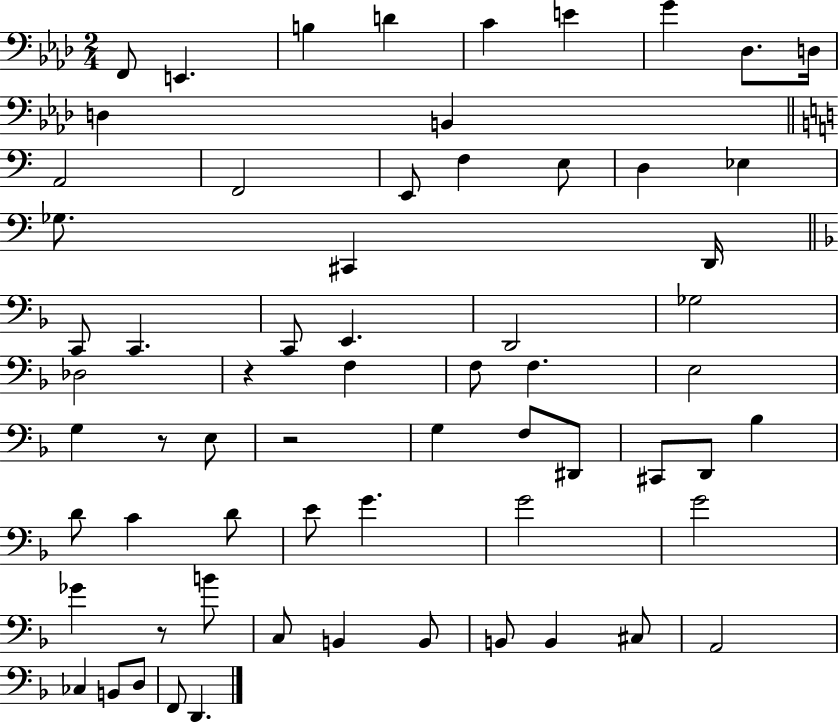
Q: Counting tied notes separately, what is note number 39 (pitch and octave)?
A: D2